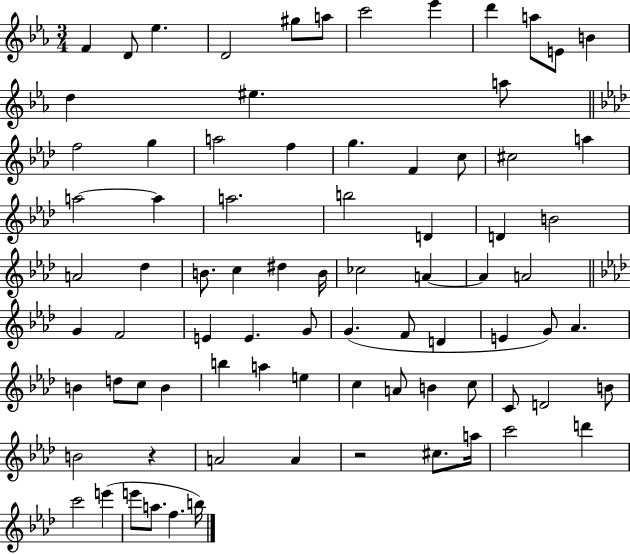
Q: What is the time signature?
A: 3/4